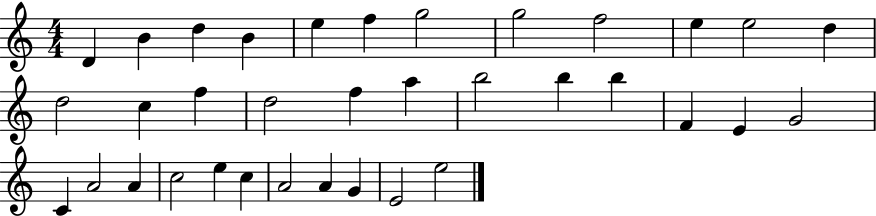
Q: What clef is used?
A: treble